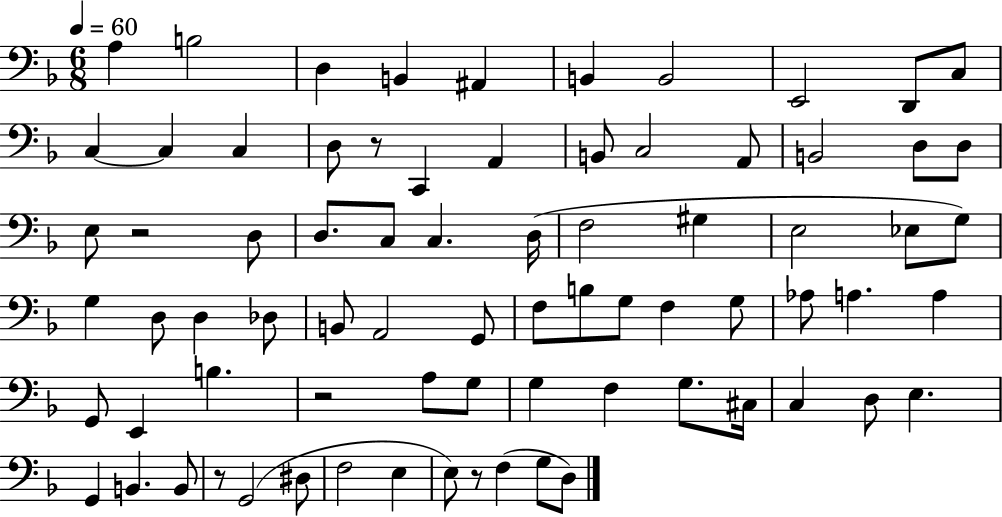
A3/q B3/h D3/q B2/q A#2/q B2/q B2/h E2/h D2/e C3/e C3/q C3/q C3/q D3/e R/e C2/q A2/q B2/e C3/h A2/e B2/h D3/e D3/e E3/e R/h D3/e D3/e. C3/e C3/q. D3/s F3/h G#3/q E3/h Eb3/e G3/e G3/q D3/e D3/q Db3/e B2/e A2/h G2/e F3/e B3/e G3/e F3/q G3/e Ab3/e A3/q. A3/q G2/e E2/q B3/q. R/h A3/e G3/e G3/q F3/q G3/e. C#3/s C3/q D3/e E3/q. G2/q B2/q. B2/e R/e G2/h D#3/e F3/h E3/q E3/e R/e F3/q G3/e D3/e